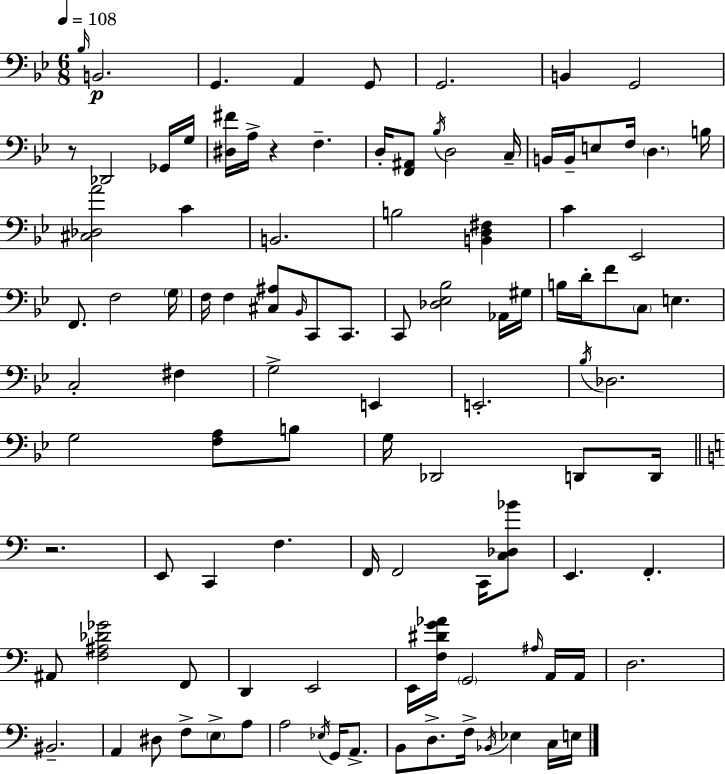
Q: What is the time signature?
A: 6/8